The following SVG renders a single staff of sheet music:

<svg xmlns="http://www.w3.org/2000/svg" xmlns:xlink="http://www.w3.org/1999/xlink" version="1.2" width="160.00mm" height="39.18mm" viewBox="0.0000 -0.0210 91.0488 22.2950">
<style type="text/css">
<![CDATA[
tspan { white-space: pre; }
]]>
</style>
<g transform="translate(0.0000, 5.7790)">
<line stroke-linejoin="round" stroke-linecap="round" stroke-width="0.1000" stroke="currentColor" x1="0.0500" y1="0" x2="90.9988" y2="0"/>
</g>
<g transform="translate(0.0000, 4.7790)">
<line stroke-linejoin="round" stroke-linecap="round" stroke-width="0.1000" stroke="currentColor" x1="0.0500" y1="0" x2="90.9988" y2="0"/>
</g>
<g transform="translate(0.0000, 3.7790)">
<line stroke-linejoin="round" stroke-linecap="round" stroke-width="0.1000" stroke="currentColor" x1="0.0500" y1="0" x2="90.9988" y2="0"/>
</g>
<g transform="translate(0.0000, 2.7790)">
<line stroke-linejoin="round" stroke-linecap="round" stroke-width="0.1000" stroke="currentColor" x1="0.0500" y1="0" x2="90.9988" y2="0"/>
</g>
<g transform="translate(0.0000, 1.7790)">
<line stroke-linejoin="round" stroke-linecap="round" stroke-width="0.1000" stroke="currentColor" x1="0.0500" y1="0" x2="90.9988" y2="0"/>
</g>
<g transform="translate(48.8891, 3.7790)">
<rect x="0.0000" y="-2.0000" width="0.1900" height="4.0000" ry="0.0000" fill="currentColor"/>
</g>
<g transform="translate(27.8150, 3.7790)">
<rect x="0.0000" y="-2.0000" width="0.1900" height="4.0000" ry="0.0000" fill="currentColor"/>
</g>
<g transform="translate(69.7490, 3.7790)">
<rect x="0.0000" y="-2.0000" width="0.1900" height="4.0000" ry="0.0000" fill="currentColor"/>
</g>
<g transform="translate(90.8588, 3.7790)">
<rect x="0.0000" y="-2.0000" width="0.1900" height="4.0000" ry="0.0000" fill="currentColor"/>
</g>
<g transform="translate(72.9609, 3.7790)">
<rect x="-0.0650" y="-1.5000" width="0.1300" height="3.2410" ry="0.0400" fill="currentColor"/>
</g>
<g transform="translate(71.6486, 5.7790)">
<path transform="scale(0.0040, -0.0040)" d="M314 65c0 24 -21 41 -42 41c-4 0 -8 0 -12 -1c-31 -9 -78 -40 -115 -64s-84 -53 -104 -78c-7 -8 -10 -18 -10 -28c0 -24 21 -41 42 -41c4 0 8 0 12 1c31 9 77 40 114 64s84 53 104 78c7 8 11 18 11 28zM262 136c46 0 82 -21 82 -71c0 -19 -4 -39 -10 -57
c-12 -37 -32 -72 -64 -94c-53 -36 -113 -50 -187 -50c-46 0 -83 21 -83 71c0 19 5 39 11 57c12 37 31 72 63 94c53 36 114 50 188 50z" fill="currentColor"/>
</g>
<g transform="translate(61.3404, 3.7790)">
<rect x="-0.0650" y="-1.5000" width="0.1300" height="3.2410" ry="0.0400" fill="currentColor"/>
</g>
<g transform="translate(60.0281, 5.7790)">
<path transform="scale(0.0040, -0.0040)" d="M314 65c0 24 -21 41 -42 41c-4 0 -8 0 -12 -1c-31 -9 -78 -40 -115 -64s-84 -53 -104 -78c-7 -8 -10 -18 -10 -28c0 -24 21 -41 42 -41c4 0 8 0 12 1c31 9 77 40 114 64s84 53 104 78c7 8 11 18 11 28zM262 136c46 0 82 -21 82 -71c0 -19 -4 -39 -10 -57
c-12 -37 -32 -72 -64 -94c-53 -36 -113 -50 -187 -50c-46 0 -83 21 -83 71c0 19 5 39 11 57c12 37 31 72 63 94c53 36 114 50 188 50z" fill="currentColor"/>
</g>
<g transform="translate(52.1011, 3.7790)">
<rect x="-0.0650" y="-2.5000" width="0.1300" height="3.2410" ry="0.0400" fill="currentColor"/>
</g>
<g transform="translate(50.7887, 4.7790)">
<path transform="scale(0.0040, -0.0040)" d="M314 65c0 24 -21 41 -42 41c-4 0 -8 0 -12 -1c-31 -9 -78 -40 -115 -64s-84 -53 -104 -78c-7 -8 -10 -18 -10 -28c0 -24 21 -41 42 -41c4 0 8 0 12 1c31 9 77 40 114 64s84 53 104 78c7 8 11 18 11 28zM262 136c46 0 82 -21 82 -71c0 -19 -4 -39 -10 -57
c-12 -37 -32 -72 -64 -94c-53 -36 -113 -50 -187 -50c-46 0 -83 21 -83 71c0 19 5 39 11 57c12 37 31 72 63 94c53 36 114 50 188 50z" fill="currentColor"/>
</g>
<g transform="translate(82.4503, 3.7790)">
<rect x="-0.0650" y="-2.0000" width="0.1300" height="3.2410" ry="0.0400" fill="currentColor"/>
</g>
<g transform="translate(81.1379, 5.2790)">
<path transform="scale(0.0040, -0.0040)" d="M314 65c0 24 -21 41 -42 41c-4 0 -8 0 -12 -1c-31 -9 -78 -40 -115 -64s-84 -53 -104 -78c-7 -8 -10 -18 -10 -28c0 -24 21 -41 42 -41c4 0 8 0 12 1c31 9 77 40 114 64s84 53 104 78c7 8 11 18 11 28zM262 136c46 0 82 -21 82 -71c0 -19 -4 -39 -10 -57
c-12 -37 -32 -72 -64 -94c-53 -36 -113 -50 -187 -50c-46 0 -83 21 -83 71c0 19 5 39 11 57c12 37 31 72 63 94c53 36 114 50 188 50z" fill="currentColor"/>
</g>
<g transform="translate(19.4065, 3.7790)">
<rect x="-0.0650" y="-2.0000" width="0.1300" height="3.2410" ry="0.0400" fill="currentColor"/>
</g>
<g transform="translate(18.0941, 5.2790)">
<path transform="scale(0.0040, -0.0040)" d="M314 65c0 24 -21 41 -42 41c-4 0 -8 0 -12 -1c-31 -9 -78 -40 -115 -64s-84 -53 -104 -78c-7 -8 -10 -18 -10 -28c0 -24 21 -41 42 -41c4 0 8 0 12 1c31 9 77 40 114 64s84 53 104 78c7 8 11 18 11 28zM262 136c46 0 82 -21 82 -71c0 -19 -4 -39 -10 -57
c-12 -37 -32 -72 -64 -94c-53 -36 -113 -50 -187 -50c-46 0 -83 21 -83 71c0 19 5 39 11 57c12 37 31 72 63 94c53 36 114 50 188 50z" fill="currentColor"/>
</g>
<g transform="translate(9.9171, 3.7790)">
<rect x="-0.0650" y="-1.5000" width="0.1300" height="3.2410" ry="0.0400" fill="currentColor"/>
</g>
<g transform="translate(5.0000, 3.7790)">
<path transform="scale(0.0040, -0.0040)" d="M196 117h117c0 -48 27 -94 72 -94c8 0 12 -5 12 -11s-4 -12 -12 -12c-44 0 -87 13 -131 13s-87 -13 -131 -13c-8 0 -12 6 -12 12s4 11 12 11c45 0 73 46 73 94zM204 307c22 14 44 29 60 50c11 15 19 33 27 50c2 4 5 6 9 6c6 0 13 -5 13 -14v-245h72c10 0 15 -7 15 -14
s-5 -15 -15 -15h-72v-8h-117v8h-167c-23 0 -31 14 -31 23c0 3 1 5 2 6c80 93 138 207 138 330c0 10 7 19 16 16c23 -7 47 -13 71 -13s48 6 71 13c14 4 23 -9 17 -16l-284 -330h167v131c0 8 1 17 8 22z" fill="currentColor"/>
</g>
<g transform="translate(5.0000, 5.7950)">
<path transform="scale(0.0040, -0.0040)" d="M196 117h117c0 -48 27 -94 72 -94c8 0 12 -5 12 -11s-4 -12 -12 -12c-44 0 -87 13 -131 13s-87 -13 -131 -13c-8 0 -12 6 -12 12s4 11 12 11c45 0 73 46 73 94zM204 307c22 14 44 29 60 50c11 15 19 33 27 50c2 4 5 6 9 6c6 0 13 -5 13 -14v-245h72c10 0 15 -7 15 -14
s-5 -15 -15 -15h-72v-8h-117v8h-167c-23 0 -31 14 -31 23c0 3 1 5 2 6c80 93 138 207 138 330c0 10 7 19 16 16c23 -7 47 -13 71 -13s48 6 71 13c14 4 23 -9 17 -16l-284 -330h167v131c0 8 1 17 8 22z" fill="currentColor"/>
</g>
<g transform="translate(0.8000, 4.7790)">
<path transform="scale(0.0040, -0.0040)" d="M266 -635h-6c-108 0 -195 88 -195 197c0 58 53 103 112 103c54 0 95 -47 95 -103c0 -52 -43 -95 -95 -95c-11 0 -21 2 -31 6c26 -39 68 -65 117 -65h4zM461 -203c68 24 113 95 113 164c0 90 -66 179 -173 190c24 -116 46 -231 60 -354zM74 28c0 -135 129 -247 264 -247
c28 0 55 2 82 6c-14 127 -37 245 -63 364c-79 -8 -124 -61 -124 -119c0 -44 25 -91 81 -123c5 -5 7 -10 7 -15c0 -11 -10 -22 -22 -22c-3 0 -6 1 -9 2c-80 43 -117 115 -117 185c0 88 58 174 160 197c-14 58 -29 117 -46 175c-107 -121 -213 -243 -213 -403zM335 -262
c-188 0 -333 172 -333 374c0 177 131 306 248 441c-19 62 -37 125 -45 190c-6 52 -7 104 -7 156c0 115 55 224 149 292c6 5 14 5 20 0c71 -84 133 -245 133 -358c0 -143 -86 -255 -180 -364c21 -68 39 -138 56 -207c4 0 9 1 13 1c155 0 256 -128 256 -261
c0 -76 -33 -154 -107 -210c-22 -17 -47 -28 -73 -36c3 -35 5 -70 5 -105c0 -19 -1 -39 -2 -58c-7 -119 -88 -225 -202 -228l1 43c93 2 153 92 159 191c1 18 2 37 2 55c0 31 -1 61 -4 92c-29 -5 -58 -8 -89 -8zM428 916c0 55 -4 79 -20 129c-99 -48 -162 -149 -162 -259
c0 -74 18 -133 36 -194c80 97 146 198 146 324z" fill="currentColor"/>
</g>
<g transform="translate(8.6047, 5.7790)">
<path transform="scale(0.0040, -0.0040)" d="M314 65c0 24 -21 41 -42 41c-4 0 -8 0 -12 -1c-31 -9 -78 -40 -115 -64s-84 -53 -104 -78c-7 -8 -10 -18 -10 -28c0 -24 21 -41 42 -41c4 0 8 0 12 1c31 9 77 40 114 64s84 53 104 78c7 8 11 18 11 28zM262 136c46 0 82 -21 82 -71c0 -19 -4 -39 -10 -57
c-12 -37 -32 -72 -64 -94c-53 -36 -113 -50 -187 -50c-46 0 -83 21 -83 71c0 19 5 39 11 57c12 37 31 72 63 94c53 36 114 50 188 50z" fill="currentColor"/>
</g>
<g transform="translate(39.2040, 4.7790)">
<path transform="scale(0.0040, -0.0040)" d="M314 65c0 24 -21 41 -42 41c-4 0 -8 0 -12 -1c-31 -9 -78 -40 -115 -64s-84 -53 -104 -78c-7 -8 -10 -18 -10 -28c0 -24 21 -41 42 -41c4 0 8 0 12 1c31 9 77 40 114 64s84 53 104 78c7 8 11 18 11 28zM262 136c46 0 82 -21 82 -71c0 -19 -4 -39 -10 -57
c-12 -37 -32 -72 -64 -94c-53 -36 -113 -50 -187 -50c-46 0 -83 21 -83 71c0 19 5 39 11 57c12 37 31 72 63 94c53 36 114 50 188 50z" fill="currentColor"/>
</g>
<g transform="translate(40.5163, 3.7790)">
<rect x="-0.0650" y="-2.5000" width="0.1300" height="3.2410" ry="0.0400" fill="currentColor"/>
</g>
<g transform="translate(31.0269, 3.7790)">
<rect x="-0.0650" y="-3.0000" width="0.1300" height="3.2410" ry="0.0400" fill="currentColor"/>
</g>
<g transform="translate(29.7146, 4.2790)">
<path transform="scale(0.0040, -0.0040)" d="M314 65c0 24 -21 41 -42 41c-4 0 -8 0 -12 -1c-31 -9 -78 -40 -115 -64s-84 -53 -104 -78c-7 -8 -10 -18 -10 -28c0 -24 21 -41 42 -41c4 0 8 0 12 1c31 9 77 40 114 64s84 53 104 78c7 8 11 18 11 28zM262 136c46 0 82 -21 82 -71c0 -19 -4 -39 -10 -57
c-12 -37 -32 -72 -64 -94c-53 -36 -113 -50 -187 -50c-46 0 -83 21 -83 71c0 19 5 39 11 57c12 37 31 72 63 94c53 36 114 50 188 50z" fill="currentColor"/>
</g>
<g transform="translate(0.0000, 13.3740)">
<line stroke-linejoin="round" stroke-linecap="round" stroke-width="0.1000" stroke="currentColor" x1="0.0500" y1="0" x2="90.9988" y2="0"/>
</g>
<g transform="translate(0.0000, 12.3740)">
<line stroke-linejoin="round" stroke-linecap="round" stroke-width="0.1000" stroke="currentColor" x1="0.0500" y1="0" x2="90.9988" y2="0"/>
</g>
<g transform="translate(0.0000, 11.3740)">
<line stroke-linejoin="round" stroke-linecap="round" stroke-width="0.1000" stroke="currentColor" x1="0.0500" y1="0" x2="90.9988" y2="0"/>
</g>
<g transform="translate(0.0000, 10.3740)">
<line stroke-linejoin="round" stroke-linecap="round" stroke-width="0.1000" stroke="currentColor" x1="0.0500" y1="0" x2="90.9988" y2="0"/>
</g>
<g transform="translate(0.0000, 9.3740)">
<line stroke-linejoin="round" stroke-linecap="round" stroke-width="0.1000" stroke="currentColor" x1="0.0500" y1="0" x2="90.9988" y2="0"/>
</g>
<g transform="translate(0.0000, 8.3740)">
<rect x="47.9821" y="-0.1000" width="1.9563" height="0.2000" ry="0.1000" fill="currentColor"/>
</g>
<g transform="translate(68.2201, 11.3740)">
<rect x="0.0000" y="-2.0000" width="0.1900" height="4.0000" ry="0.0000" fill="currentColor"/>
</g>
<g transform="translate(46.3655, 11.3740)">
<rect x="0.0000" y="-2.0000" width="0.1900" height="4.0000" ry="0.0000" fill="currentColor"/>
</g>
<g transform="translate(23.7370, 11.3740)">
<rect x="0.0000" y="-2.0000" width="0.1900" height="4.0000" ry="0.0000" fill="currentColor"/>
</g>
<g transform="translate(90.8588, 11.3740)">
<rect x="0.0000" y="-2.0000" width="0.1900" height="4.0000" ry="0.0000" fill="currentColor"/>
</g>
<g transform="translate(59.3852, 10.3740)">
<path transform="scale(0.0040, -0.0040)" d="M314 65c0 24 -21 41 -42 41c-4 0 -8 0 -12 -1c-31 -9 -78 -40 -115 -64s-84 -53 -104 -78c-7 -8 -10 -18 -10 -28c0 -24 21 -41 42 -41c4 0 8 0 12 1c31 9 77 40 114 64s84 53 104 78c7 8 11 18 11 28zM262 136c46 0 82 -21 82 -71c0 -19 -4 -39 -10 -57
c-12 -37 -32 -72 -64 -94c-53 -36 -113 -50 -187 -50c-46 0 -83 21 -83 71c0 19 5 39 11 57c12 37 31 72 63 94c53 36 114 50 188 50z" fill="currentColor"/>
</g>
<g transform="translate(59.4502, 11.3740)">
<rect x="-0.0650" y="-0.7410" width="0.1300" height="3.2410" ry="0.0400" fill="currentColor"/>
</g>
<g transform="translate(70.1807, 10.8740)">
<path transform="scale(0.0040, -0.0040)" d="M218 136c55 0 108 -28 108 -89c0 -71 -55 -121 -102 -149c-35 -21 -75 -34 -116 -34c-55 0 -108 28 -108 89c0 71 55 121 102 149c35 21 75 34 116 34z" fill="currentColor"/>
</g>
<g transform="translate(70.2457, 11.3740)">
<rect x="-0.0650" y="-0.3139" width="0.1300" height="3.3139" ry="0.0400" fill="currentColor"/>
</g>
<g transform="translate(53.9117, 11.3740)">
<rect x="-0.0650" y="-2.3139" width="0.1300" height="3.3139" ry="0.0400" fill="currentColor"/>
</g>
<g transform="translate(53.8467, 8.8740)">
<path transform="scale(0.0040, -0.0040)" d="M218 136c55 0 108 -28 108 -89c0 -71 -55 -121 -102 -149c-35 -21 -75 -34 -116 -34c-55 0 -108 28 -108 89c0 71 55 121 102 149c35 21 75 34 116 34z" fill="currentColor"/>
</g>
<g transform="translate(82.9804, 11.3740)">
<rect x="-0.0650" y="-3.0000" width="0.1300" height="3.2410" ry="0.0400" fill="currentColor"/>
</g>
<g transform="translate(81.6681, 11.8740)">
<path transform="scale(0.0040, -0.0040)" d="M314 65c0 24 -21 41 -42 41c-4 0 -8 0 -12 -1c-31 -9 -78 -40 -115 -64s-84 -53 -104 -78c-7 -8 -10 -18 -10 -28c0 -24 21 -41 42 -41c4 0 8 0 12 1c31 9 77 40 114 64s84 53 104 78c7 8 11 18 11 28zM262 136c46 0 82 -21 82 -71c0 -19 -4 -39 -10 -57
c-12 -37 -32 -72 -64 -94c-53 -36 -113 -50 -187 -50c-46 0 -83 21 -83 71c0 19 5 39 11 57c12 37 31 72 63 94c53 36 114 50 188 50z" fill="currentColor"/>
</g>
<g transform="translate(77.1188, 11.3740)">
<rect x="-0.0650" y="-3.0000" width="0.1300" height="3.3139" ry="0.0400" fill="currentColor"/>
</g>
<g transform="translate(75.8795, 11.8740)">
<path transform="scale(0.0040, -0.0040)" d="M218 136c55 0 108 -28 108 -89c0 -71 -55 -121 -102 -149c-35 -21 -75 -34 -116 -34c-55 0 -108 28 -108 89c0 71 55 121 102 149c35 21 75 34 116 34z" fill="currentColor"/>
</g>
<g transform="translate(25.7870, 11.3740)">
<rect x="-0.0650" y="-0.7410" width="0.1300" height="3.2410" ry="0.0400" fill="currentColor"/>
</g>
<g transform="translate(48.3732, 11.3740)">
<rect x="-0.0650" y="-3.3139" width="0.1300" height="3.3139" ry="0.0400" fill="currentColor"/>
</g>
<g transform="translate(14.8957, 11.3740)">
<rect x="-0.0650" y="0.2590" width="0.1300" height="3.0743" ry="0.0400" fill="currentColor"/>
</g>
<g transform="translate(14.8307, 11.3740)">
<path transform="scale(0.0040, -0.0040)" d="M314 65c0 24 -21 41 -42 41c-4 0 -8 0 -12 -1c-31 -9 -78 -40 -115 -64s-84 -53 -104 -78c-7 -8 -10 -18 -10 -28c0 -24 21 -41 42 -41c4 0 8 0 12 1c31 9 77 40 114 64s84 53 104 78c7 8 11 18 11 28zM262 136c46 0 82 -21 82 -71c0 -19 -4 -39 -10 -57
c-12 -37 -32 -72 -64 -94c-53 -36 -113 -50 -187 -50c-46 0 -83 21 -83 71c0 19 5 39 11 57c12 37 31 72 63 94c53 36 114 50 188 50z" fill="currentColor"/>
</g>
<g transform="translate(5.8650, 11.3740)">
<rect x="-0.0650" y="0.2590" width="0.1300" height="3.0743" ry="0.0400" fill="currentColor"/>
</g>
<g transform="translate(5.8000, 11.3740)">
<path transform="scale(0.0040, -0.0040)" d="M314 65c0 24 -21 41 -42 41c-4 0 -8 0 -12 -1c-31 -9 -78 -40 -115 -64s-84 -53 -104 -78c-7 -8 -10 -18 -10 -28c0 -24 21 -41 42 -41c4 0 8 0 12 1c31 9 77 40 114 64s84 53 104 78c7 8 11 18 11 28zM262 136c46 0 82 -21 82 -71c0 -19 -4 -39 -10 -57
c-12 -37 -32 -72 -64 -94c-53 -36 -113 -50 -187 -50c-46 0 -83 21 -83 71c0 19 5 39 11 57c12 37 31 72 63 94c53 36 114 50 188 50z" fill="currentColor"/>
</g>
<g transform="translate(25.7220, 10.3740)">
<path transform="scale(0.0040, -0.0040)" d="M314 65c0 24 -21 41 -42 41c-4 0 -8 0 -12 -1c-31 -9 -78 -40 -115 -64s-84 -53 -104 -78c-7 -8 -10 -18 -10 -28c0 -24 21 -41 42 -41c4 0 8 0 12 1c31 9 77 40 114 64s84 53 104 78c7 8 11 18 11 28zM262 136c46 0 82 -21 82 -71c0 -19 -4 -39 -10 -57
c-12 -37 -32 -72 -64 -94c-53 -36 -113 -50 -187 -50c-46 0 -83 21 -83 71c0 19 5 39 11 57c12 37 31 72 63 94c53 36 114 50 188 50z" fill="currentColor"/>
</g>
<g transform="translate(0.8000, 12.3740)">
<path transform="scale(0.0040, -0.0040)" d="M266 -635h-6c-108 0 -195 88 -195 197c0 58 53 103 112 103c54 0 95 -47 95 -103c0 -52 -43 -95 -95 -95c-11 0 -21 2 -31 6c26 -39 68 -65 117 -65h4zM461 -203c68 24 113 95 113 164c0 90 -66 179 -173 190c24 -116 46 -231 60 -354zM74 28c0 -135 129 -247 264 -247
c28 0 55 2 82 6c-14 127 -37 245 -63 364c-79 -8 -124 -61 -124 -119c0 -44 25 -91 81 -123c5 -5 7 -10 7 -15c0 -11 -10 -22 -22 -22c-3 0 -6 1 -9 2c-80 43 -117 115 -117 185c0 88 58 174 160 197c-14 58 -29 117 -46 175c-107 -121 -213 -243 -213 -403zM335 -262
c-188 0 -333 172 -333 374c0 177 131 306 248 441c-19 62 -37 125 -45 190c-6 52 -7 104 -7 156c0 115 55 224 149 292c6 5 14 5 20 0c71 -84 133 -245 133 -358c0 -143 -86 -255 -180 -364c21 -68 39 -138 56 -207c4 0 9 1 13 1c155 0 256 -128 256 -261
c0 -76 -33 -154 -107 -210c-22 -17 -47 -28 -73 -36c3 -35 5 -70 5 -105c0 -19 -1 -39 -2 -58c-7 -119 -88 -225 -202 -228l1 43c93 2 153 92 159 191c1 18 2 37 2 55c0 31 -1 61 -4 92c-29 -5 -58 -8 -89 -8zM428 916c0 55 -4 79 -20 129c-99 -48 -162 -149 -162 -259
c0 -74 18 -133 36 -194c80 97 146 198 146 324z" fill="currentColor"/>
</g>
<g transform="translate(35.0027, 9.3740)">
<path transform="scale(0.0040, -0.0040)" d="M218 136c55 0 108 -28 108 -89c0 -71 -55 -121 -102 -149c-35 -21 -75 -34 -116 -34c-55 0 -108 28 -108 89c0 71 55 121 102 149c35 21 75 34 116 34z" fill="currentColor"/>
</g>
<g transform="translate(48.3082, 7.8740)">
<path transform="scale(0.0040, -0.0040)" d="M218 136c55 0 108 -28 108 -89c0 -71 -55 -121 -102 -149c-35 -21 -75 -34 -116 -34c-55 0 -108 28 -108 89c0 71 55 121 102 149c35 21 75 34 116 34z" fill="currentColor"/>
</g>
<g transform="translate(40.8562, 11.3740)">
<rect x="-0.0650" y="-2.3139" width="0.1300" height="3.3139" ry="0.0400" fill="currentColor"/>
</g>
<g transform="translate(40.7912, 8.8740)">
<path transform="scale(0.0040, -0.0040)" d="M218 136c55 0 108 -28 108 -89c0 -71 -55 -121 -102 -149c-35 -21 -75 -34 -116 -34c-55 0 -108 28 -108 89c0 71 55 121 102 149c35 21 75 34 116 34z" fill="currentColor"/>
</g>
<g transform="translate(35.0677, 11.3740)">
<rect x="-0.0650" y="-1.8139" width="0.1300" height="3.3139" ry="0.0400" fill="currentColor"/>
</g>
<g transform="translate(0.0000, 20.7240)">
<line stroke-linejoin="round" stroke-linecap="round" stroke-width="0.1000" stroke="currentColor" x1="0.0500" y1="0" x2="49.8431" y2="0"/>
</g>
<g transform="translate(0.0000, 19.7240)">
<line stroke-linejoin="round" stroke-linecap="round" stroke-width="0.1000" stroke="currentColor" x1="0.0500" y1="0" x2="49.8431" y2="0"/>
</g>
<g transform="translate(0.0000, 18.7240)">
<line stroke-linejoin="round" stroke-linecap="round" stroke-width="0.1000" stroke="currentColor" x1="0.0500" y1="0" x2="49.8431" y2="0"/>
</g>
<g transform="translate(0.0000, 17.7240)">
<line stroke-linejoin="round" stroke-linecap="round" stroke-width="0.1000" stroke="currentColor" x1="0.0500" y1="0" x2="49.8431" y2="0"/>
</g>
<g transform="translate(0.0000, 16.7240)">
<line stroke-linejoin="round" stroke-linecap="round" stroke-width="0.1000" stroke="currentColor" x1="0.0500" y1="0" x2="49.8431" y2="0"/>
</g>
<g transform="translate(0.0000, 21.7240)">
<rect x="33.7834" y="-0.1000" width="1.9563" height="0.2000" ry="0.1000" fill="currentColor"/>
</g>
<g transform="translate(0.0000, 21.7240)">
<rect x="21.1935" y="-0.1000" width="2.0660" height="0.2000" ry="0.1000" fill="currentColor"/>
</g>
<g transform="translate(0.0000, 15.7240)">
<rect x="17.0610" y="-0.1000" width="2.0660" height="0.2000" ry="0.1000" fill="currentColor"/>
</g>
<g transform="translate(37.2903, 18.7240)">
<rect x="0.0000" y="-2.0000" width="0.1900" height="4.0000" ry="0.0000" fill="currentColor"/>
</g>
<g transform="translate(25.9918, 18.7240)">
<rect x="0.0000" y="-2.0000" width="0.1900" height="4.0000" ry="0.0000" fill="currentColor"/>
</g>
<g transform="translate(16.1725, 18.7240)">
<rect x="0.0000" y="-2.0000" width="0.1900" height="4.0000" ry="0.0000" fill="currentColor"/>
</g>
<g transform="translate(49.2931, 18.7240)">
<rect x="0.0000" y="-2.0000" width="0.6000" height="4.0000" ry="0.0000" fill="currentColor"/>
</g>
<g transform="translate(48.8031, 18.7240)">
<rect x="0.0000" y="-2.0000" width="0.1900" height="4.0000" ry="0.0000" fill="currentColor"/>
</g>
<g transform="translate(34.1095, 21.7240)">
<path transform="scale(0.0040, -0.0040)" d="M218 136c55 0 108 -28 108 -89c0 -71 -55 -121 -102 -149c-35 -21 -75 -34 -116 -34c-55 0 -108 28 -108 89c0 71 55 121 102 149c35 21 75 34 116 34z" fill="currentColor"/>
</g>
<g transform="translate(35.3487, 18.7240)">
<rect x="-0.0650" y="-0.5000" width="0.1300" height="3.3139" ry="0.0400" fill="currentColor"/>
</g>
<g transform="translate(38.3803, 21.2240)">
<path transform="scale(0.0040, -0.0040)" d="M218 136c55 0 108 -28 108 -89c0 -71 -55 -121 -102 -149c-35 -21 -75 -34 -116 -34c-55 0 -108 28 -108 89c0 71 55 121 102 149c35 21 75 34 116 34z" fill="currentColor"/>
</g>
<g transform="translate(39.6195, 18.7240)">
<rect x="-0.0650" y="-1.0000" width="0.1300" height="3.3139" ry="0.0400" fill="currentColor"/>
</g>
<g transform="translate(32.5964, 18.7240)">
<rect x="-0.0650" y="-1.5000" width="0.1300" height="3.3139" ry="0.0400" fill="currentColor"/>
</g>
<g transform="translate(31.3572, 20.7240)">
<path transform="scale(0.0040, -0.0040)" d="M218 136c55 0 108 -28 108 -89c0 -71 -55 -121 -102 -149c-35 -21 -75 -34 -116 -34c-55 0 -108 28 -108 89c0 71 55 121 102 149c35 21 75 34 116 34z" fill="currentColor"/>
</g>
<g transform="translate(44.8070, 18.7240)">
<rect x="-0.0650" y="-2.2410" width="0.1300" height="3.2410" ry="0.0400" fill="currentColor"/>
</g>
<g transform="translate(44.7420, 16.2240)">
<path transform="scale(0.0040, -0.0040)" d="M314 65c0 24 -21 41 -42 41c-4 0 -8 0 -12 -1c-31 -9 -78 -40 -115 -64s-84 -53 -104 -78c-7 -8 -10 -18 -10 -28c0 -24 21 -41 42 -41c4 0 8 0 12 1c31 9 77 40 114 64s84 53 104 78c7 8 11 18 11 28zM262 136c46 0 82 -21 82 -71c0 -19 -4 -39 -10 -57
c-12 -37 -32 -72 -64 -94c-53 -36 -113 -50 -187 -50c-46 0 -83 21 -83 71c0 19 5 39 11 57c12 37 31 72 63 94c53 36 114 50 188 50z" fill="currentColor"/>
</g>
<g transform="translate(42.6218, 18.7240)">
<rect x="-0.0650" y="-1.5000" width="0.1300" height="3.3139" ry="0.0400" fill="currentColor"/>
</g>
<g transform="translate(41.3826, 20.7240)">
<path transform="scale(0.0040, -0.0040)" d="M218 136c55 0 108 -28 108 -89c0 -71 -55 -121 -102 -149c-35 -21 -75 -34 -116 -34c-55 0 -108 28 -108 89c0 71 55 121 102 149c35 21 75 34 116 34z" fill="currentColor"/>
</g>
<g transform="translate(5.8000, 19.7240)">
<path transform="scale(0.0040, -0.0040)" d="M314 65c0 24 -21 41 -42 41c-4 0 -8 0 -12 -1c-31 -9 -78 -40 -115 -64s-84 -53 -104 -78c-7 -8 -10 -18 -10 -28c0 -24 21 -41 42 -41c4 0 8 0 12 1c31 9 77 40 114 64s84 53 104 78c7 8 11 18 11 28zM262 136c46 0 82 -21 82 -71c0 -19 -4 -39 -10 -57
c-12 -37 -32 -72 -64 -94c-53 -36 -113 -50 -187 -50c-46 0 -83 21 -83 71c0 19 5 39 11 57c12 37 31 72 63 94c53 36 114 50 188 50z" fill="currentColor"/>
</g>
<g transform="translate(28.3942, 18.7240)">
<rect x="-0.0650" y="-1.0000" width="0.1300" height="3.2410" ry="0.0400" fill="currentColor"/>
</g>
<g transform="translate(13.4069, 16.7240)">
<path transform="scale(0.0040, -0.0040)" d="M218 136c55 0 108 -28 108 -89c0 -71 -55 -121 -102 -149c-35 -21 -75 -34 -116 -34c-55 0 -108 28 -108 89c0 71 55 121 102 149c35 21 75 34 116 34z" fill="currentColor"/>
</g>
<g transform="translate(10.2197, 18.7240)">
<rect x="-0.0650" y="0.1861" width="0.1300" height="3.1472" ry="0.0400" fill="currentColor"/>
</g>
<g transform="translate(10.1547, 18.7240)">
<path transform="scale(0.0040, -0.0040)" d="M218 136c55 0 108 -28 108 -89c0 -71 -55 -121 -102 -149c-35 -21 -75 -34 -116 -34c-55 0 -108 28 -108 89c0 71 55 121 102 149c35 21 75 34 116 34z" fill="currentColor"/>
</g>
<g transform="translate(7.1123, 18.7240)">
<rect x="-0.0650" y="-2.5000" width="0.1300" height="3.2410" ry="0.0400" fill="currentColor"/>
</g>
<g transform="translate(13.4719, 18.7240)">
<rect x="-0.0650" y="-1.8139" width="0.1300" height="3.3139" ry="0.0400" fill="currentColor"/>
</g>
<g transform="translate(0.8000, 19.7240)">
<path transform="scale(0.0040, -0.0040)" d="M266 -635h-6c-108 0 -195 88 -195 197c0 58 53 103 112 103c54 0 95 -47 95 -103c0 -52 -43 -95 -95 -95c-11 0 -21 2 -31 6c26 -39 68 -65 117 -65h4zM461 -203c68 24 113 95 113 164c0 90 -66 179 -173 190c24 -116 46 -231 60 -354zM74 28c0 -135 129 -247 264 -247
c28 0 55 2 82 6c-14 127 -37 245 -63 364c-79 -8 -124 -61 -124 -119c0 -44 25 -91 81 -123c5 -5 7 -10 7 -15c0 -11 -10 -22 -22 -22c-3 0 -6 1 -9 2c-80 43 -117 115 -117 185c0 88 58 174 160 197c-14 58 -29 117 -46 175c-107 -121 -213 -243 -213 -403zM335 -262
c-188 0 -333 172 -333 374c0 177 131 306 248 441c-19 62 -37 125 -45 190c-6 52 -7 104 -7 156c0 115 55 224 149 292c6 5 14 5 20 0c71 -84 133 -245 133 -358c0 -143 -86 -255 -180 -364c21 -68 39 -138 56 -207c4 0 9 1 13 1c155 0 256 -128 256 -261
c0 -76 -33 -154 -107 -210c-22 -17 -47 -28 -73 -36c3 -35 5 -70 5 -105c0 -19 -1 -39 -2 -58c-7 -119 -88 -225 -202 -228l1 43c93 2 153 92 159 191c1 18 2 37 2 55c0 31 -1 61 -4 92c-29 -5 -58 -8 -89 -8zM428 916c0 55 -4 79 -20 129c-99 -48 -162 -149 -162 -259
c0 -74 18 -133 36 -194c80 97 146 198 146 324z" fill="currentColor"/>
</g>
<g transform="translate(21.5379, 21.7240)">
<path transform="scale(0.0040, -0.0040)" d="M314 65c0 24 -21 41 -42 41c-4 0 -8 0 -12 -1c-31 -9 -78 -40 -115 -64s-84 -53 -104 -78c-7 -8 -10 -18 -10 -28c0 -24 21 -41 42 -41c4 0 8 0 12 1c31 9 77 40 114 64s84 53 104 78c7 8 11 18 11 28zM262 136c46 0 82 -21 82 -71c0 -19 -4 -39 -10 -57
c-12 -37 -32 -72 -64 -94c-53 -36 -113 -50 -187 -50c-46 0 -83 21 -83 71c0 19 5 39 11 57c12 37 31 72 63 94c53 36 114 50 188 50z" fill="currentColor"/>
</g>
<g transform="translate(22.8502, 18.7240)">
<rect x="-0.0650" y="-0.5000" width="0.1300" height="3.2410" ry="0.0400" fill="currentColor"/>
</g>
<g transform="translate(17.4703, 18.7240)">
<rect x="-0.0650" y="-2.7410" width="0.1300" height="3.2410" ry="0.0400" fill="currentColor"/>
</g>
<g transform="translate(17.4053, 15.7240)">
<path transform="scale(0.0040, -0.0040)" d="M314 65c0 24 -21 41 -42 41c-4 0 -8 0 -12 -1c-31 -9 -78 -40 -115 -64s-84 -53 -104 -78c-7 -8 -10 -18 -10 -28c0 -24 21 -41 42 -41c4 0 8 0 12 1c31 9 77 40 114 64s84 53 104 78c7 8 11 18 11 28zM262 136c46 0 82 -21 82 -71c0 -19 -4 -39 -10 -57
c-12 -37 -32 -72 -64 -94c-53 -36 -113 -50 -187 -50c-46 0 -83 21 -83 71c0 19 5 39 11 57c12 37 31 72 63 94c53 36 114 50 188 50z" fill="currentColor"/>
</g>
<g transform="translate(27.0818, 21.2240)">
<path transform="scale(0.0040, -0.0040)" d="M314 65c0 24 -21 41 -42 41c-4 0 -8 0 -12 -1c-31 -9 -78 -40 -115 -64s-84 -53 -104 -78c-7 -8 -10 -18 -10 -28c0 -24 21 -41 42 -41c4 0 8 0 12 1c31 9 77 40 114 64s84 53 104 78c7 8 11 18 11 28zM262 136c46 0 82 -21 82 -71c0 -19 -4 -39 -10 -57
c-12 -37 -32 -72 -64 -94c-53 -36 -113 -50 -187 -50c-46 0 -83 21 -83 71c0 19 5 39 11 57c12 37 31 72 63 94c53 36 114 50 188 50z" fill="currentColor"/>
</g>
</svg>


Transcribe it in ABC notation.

X:1
T:
M:4/4
L:1/8
K:C
E4 F4 | A4 G4 | G4 E4 | E4 F4 |
B4 B4 | d4 f2 g2 | b2 g2 d4 | c2 A2 A4 |
G4 B2 f2 | a4 C4 | D4 E2 C2 | D2 E2 g4 |]